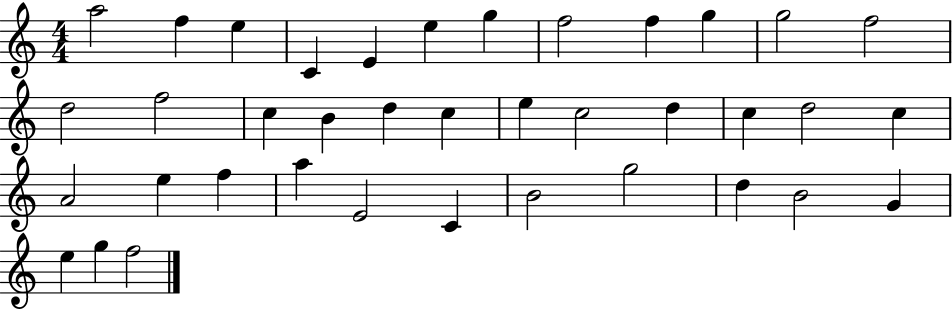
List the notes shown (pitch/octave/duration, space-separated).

A5/h F5/q E5/q C4/q E4/q E5/q G5/q F5/h F5/q G5/q G5/h F5/h D5/h F5/h C5/q B4/q D5/q C5/q E5/q C5/h D5/q C5/q D5/h C5/q A4/h E5/q F5/q A5/q E4/h C4/q B4/h G5/h D5/q B4/h G4/q E5/q G5/q F5/h